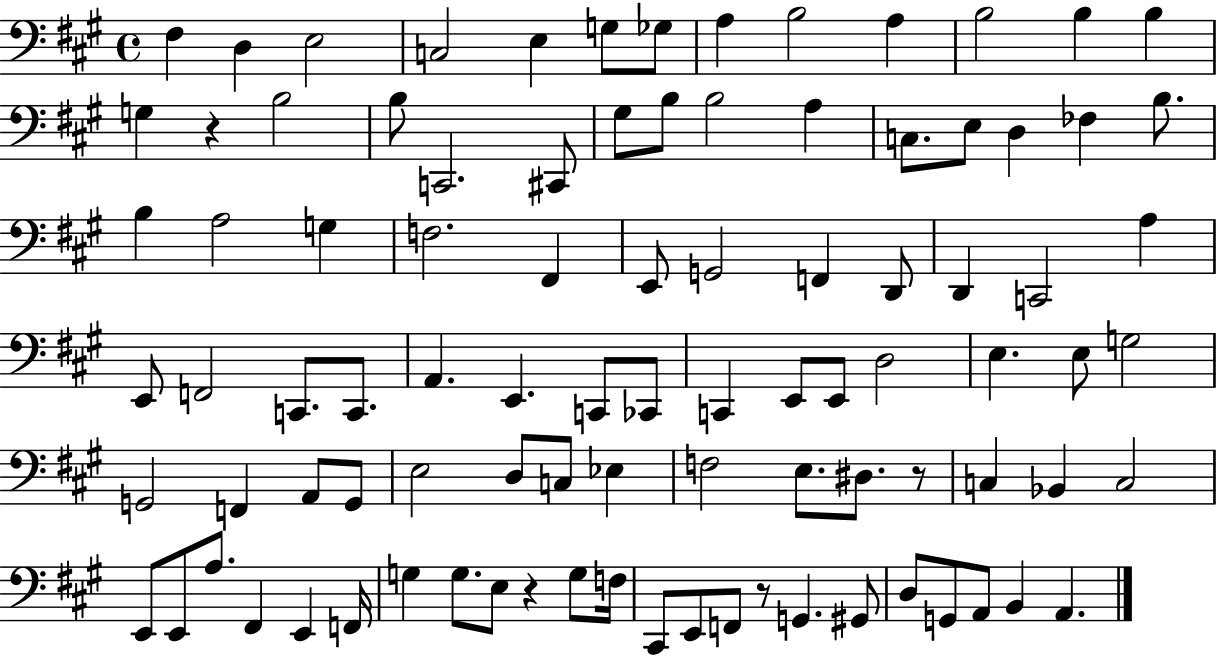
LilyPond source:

{
  \clef bass
  \time 4/4
  \defaultTimeSignature
  \key a \major
  fis4 d4 e2 | c2 e4 g8 ges8 | a4 b2 a4 | b2 b4 b4 | \break g4 r4 b2 | b8 c,2. cis,8 | gis8 b8 b2 a4 | c8. e8 d4 fes4 b8. | \break b4 a2 g4 | f2. fis,4 | e,8 g,2 f,4 d,8 | d,4 c,2 a4 | \break e,8 f,2 c,8. c,8. | a,4. e,4. c,8 ces,8 | c,4 e,8 e,8 d2 | e4. e8 g2 | \break g,2 f,4 a,8 g,8 | e2 d8 c8 ees4 | f2 e8. dis8. r8 | c4 bes,4 c2 | \break e,8 e,8 a8. fis,4 e,4 f,16 | g4 g8. e8 r4 g8 f16 | cis,8 e,8 f,8 r8 g,4. gis,8 | d8 g,8 a,8 b,4 a,4. | \break \bar "|."
}